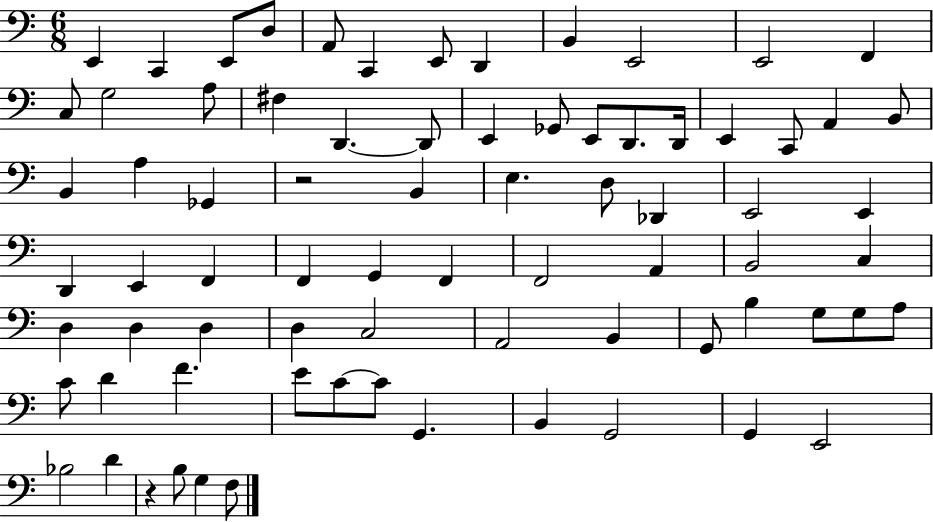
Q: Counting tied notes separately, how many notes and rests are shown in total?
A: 76